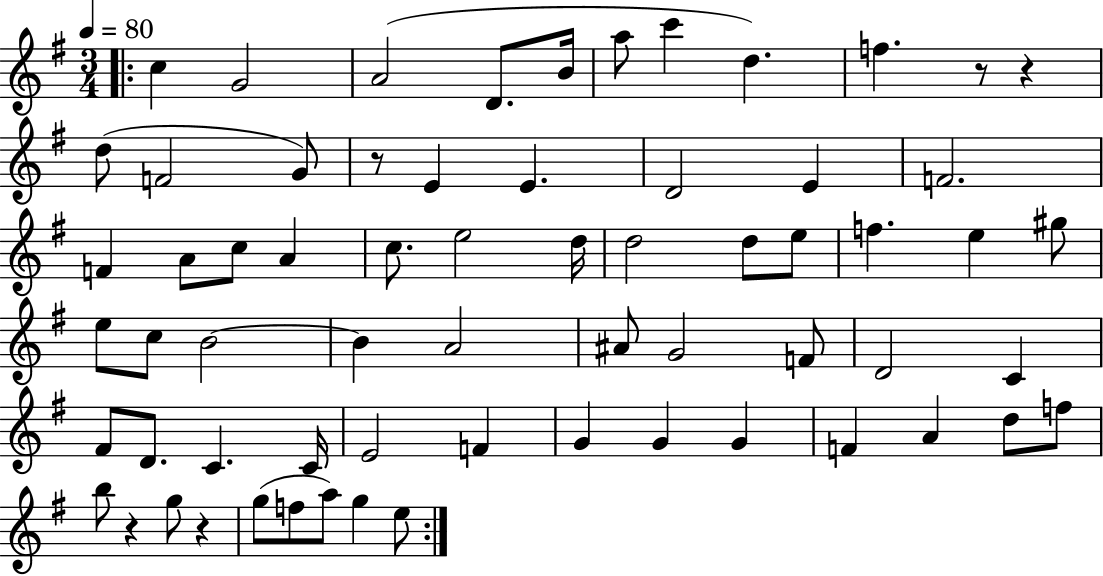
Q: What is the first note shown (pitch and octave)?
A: C5